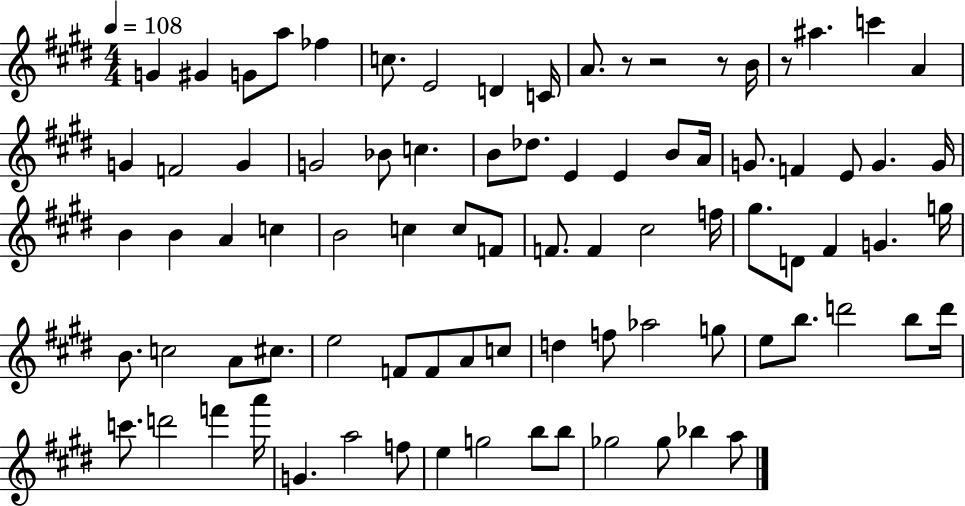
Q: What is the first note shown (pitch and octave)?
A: G4